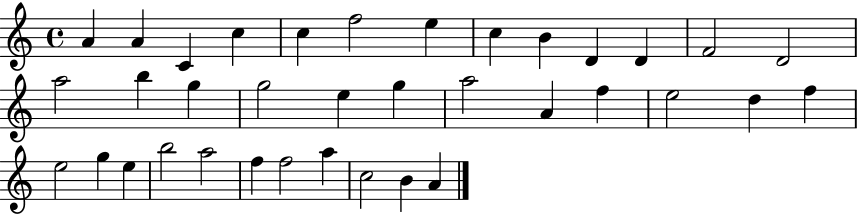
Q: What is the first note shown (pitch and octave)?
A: A4